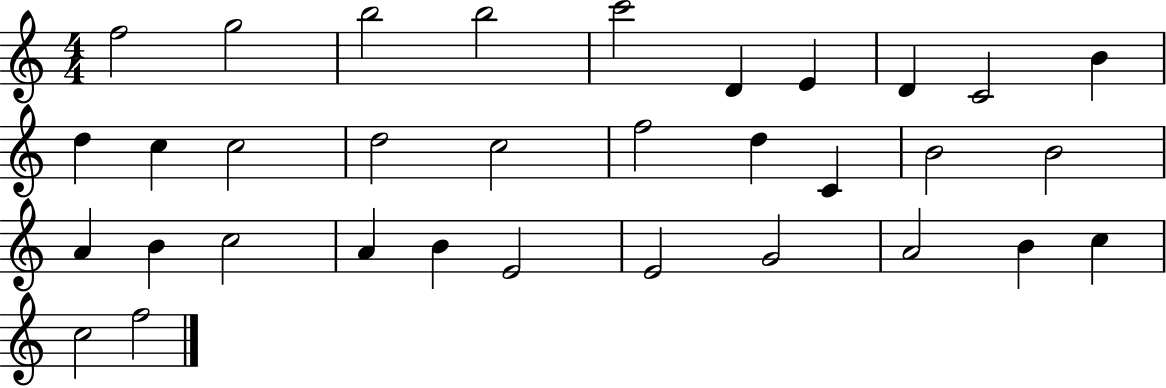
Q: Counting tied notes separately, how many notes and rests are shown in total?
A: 33